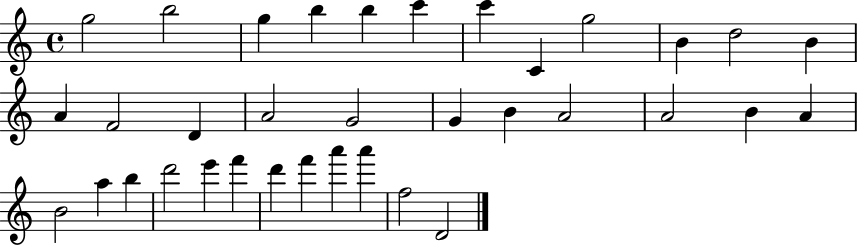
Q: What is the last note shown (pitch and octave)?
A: D4